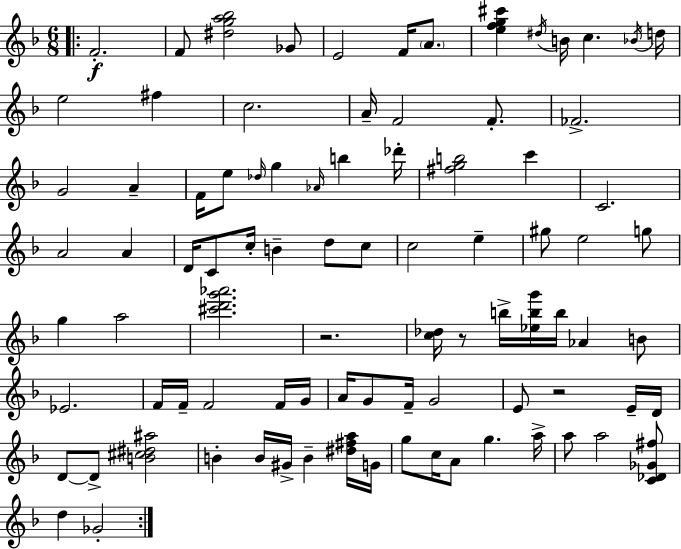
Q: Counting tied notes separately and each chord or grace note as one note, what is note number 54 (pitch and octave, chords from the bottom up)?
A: B4